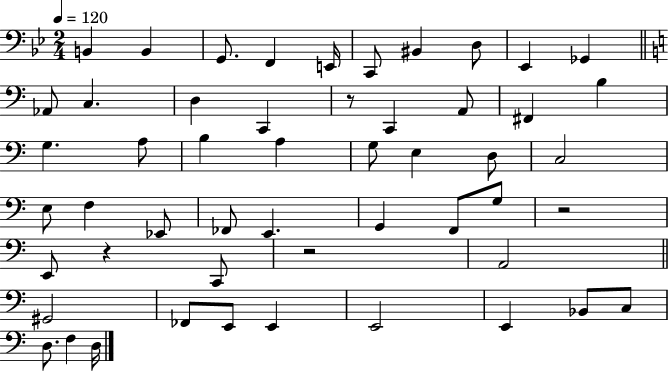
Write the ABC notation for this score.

X:1
T:
M:2/4
L:1/8
Q:1/4=120
K:Bb clef=bass
=B,,2 =B,,2 | G,,3/2 F,,2 =E,,/2 | C,, ^B,,2 D, | E,,2 _G,,2 ||
K:Am clef=bass
_A,, C,3 | D,2 C,,2 | z C,,2 A,, | ^F,,2 B,2 |
G,3 A, | B,2 A,2 | G, E,2 D, | C,4 |
E, F,2 _E,, | _F,, E,,3 | G,,2 F,, G, | z4 |
E,, z2 C,, | z4 | A,,4 ||
K:C clef=bass
^G,,4 | _F,, E,, E,,2 | E,,4 | E,,2 _B,, C, |
D,3/2 F,2 D,/2 |]